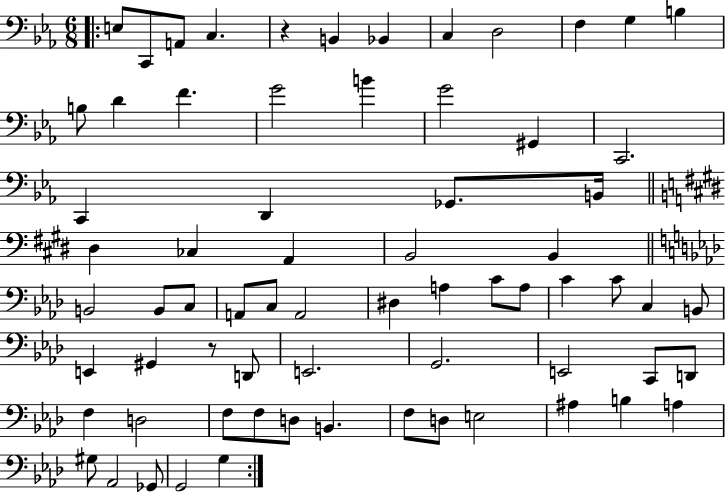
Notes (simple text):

E3/e C2/e A2/e C3/q. R/q B2/q Bb2/q C3/q D3/h F3/q G3/q B3/q B3/e D4/q F4/q. G4/h B4/q G4/h G#2/q C2/h. C2/q D2/q Gb2/e. B2/s D#3/q Cb3/q A2/q B2/h B2/q B2/h B2/e C3/e A2/e C3/e A2/h D#3/q A3/q C4/e A3/e C4/q C4/e C3/q B2/e E2/q G#2/q R/e D2/e E2/h. G2/h. E2/h C2/e D2/e F3/q D3/h F3/e F3/e D3/e B2/q. F3/e D3/e E3/h A#3/q B3/q A3/q G#3/e Ab2/h Gb2/e G2/h G3/q